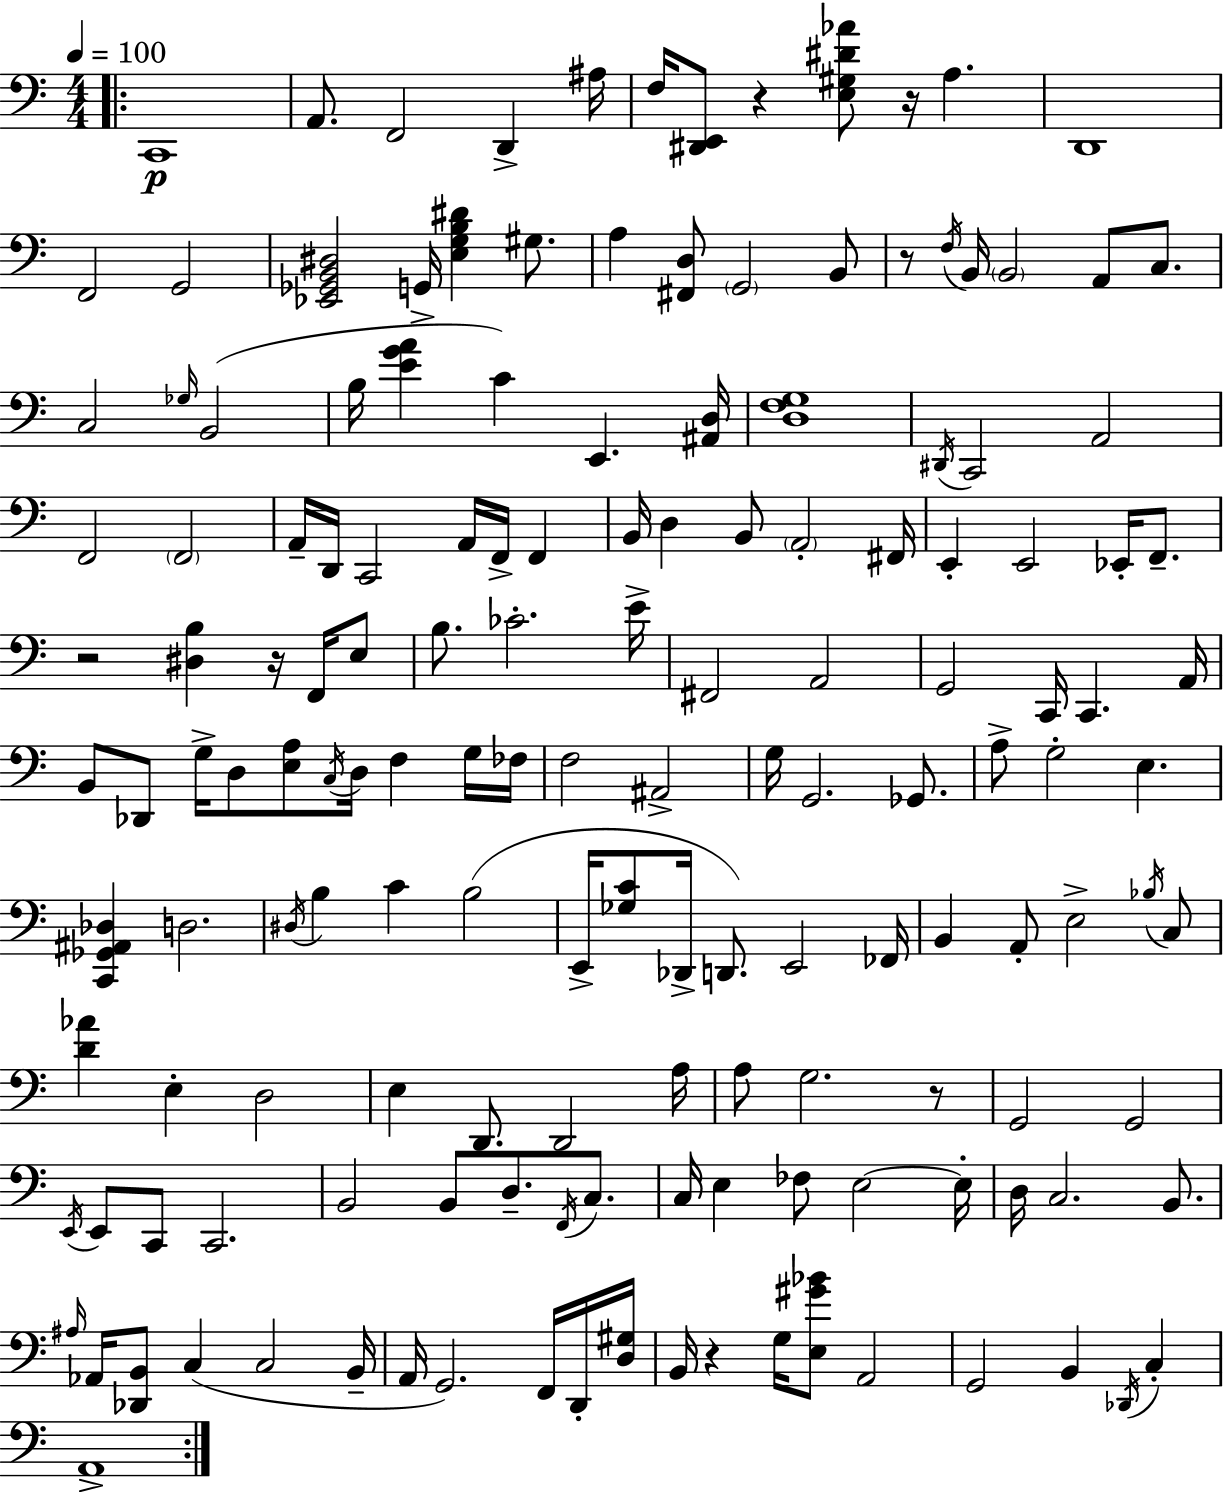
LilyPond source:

{
  \clef bass
  \numericTimeSignature
  \time 4/4
  \key a \minor
  \tempo 4 = 100
  \repeat volta 2 { \bar ".|:" c,1\p | a,8. f,2 d,4-> ais16 | f16 <dis, e,>8 r4 <e gis dis' aes'>8 r16 a4. | d,1 | \break f,2 g,2 | <ees, ges, b, dis>2 g,16-> <e g b dis'>4 gis8. | a4 <fis, d>8 \parenthesize g,2 b,8 | r8 \acciaccatura { f16 } b,16 \parenthesize b,2 a,8 c8. | \break c2 \grace { ges16 }( b,2 | b16 <e' g' a'>4 c'4) e,4. <ais, d>16 | <d f g>1 | \acciaccatura { dis,16 } c,2 a,2 | \break f,2 \parenthesize f,2 | a,16-- d,16 c,2 a,16 f,16-> f,4 | b,16 d4 b,8 \parenthesize a,2-. fis,16 | e,4-. e,2 ees,16-. f,8.-- | \break r2 <dis b>4 r16 f,16 e8 | b8. ces'2.-. e'16-> | fis,2 a,2 | g,2 c,16 c,4. a,16 | \break b,8 des,8 g16-> d8 <e a>8 \acciaccatura { c16 } d16 f4 g16 fes16 | f2 ais,2-> | g16 g,2. ges,8. | a8-> g2-. e4. | \break <c, ges, ais, des>4 d2. | \acciaccatura { dis16 } b4 c'4 b2( | e,16-> <ges c'>8 des,16-> d,8.) e,2 fes,16 | b,4 a,8-. e2-> \acciaccatura { bes16 } c8 | \break <d' aes'>4 e4-. d2 | e4 d,8. d,2 a16 | a8 g2. r8 | g,2 g,2 | \break \acciaccatura { e,16 } e,8 c,8 c,2. | b,2 b,8 d8.-- \acciaccatura { f,16 } c8. | c16 e4 fes8 e2~ e16-. | d16 c2. b,8. | \break \grace { ais16 } aes,16 <des, b,>8 c4( c2 b,16-- | a,16 g,2.) f,16 d,16-. <d gis>16 | b,16 r4 g16 <e gis' bes'>8 a,2 | g,2 b,4 \acciaccatura { des,16 } c4-. | \break a,1-> | }
}